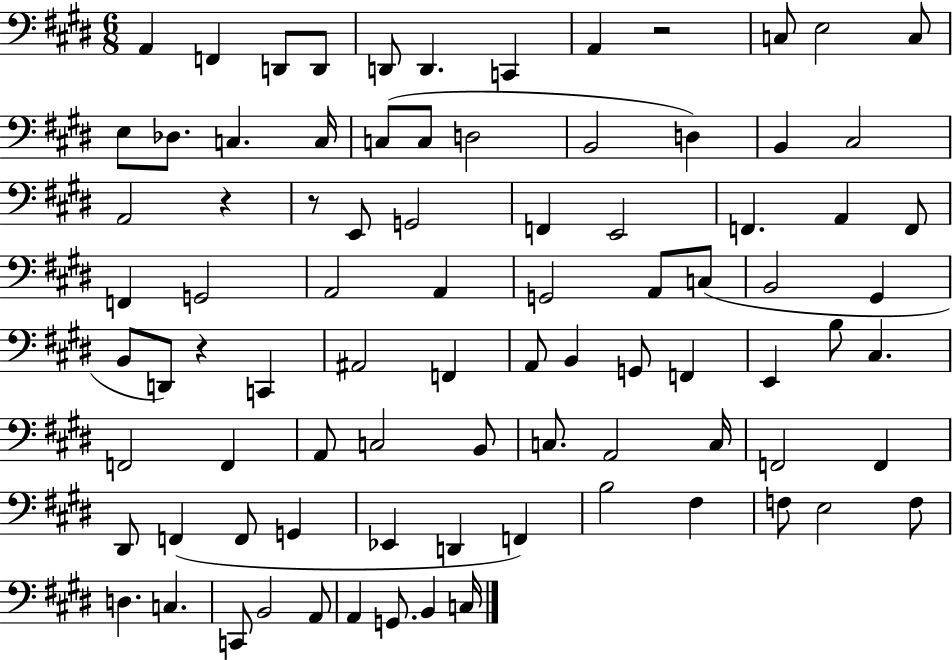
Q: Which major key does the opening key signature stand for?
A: E major